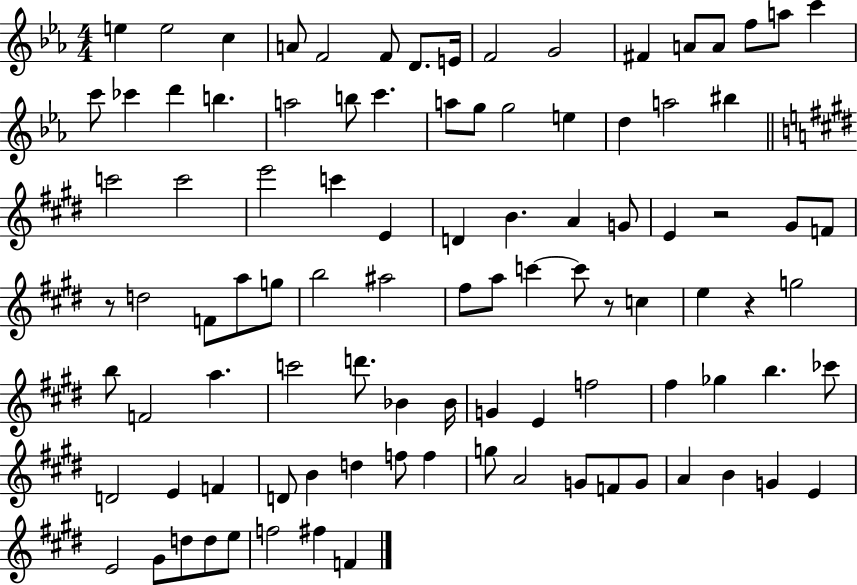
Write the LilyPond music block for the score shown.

{
  \clef treble
  \numericTimeSignature
  \time 4/4
  \key ees \major
  e''4 e''2 c''4 | a'8 f'2 f'8 d'8. e'16 | f'2 g'2 | fis'4 a'8 a'8 f''8 a''8 c'''4 | \break c'''8 ces'''4 d'''4 b''4. | a''2 b''8 c'''4. | a''8 g''8 g''2 e''4 | d''4 a''2 bis''4 | \break \bar "||" \break \key e \major c'''2 c'''2 | e'''2 c'''4 e'4 | d'4 b'4. a'4 g'8 | e'4 r2 gis'8 f'8 | \break r8 d''2 f'8 a''8 g''8 | b''2 ais''2 | fis''8 a''8 c'''4~ c'''8 r8 c''4 | e''4 r4 g''2 | \break b''8 f'2 a''4. | c'''2 d'''8. bes'4 bes'16 | g'4 e'4 f''2 | fis''4 ges''4 b''4. ces'''8 | \break d'2 e'4 f'4 | d'8 b'4 d''4 f''8 f''4 | g''8 a'2 g'8 f'8 g'8 | a'4 b'4 g'4 e'4 | \break e'2 gis'8 d''8 d''8 e''8 | f''2 fis''4 f'4 | \bar "|."
}